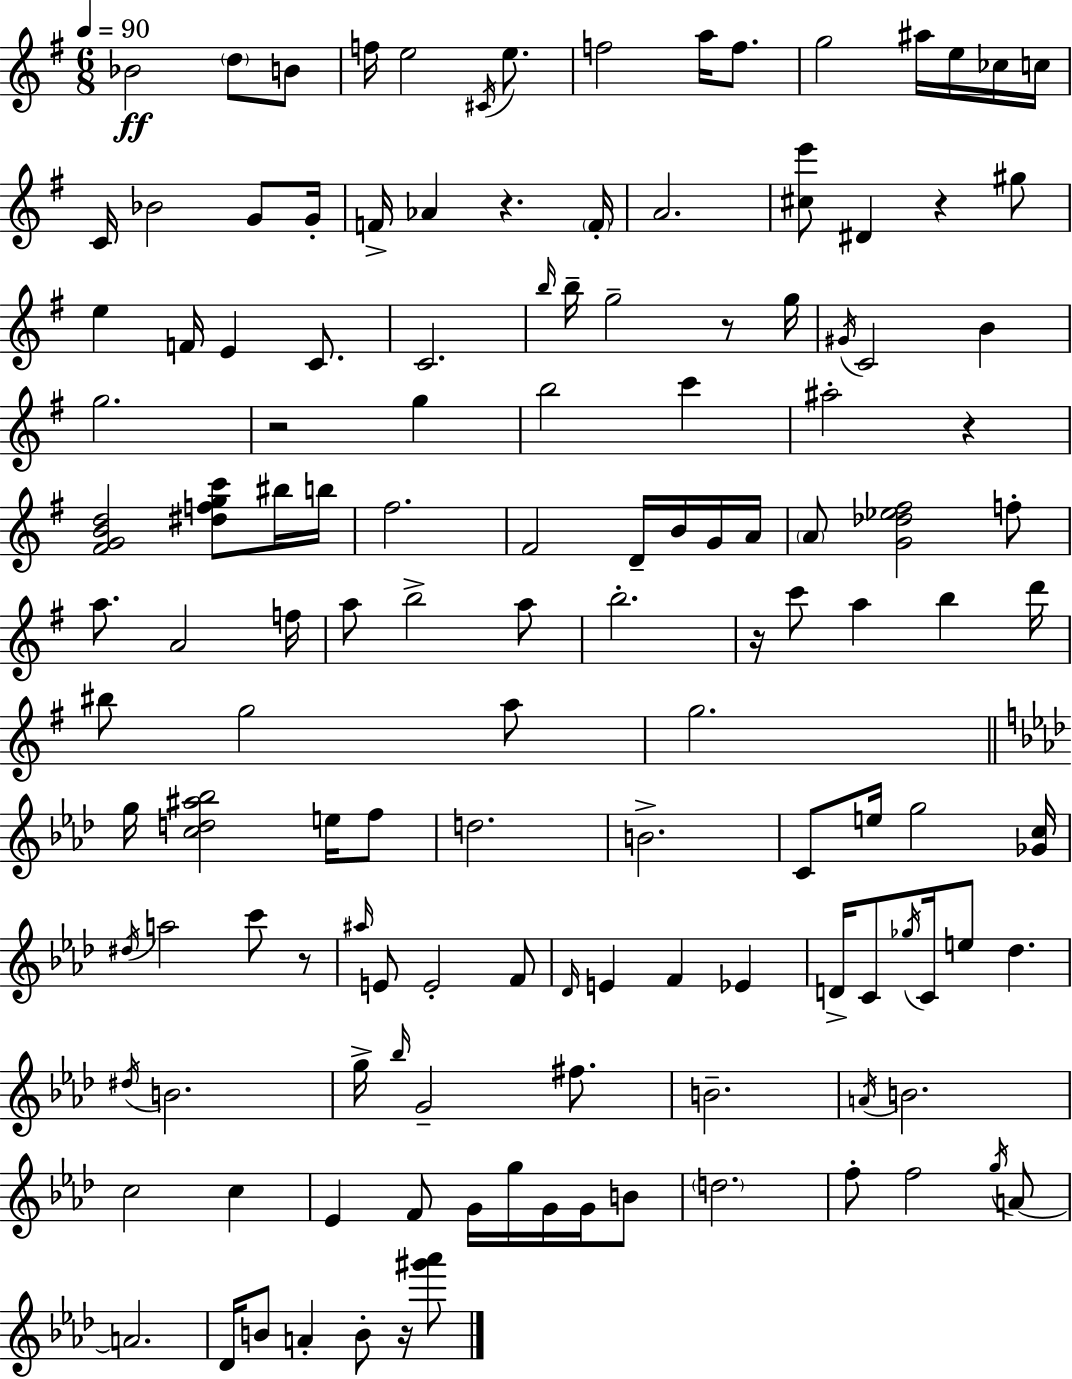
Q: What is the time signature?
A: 6/8